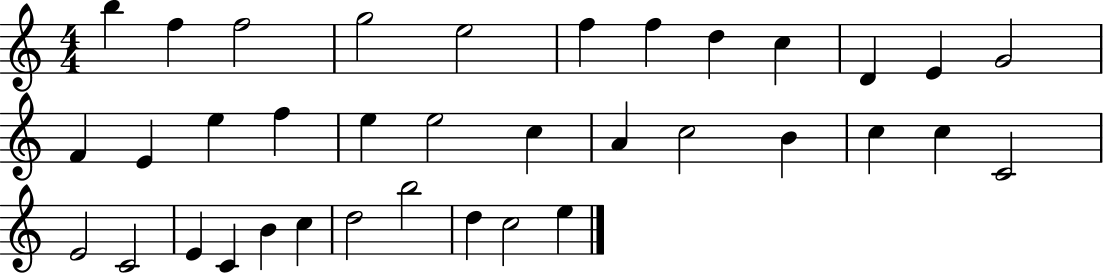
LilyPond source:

{
  \clef treble
  \numericTimeSignature
  \time 4/4
  \key c \major
  b''4 f''4 f''2 | g''2 e''2 | f''4 f''4 d''4 c''4 | d'4 e'4 g'2 | \break f'4 e'4 e''4 f''4 | e''4 e''2 c''4 | a'4 c''2 b'4 | c''4 c''4 c'2 | \break e'2 c'2 | e'4 c'4 b'4 c''4 | d''2 b''2 | d''4 c''2 e''4 | \break \bar "|."
}